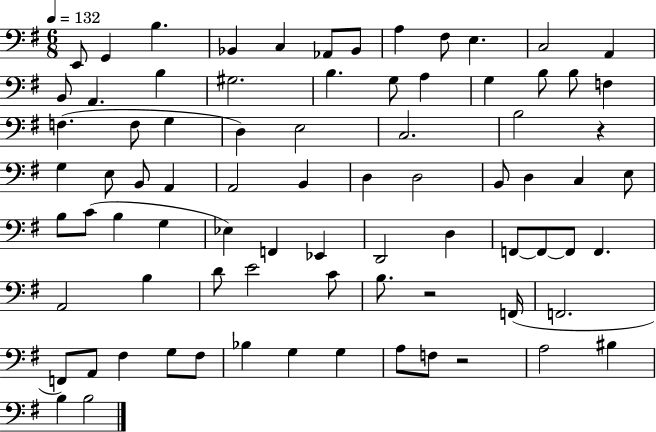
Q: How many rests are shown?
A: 3